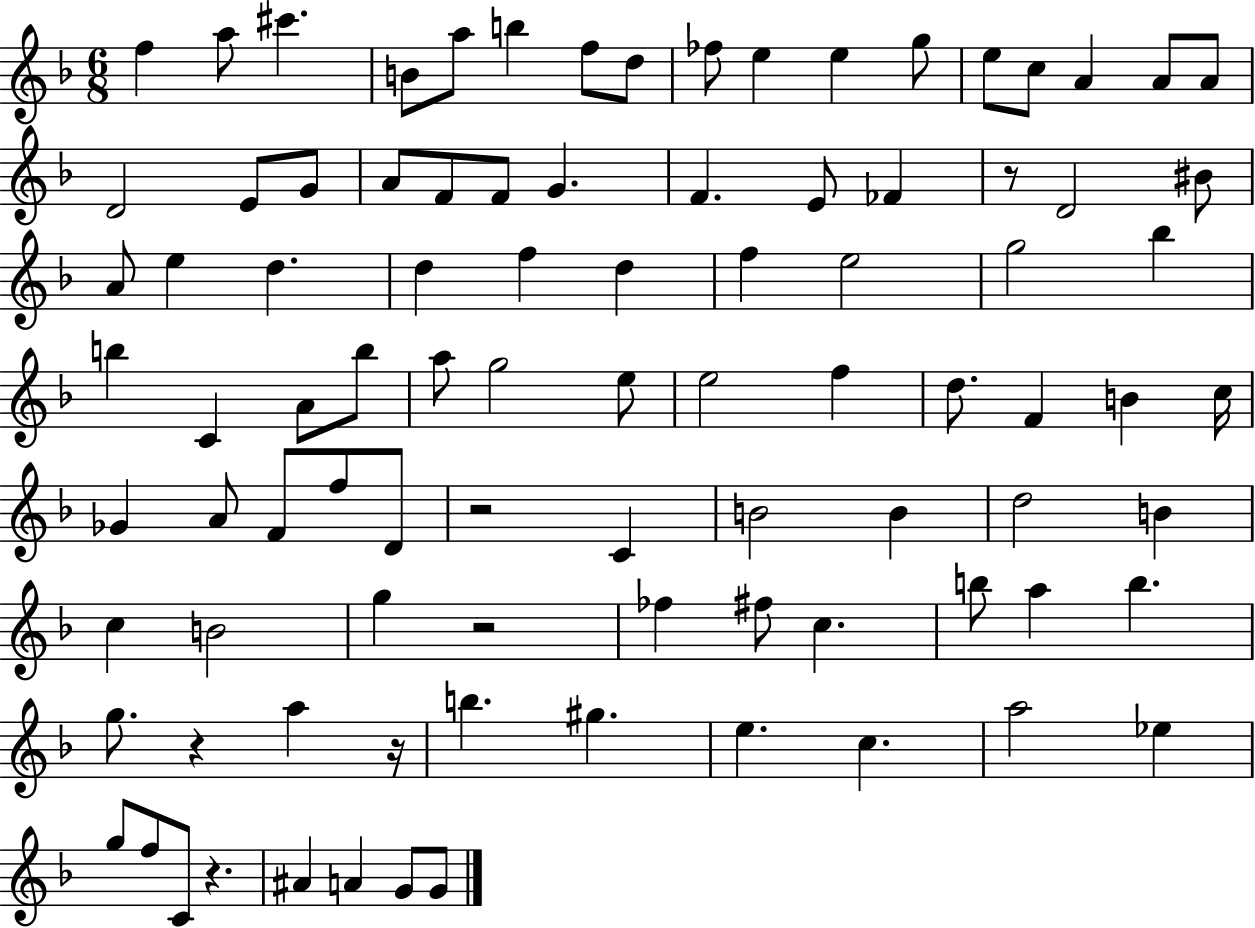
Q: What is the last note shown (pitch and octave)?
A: G4